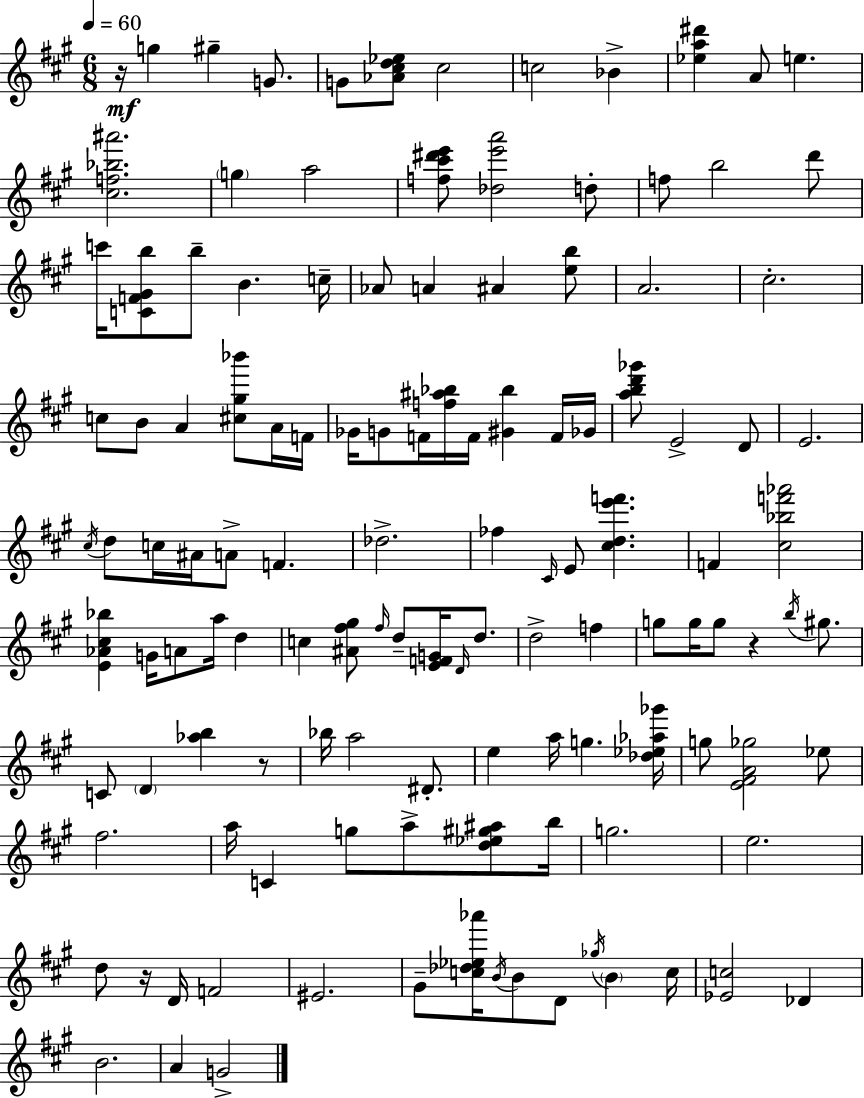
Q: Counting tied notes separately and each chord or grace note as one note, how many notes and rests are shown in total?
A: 124